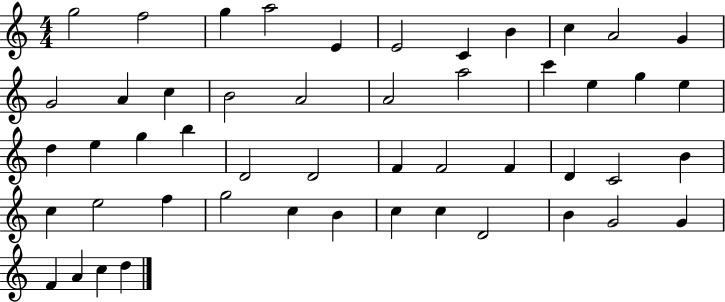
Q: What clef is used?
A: treble